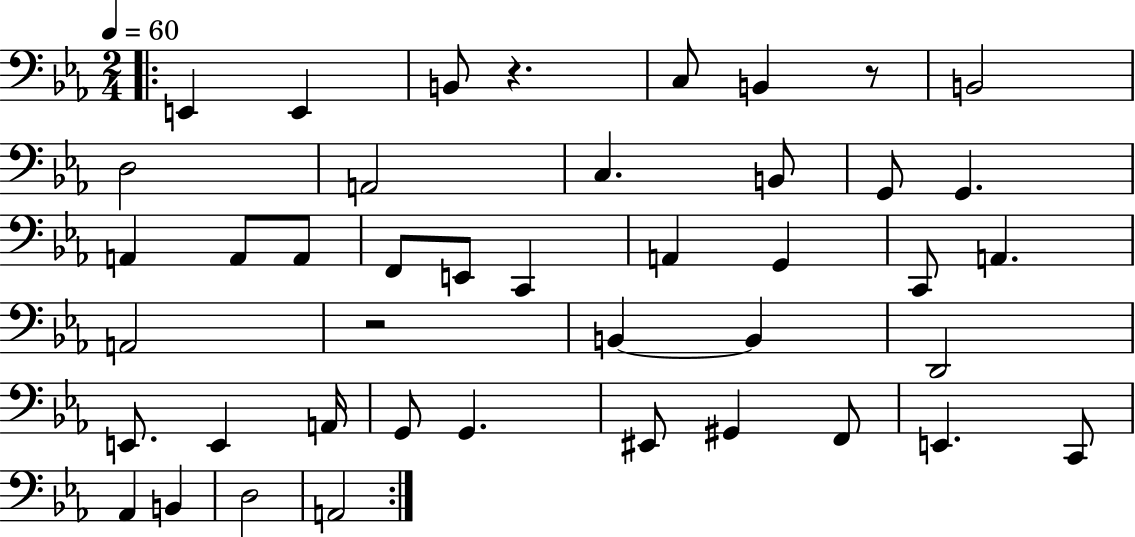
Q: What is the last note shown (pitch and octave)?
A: A2